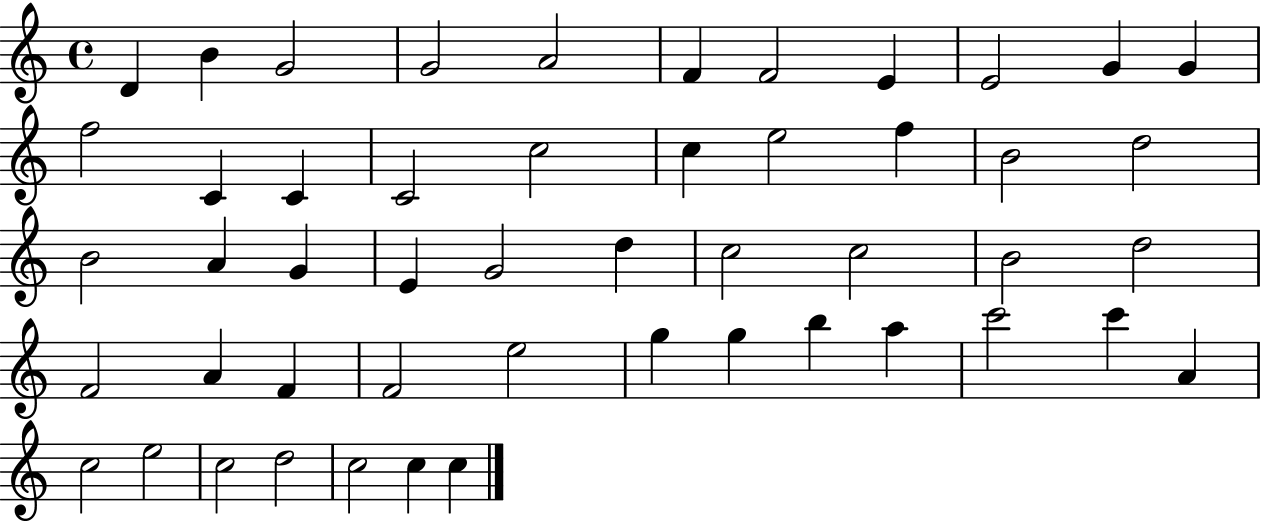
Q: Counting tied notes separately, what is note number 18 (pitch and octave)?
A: E5